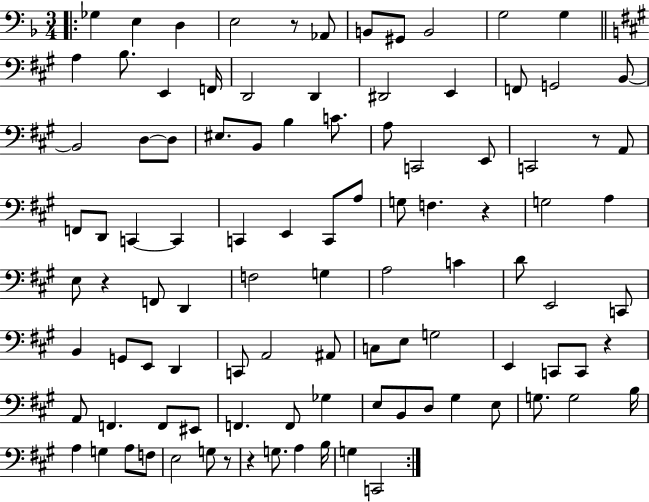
Gb3/q E3/q D3/q E3/h R/e Ab2/e B2/e G#2/e B2/h G3/h G3/q A3/q B3/e. E2/q F2/s D2/h D2/q D#2/h E2/q F2/e G2/h B2/e B2/h D3/e D3/e E#3/e. B2/e B3/q C4/e. A3/e C2/h E2/e C2/h R/e A2/e F2/e D2/e C2/q C2/q C2/q E2/q C2/e A3/e G3/e F3/q. R/q G3/h A3/q E3/e R/q F2/e D2/q F3/h G3/q A3/h C4/q D4/e E2/h C2/e B2/q G2/e E2/e D2/q C2/e A2/h A#2/e C3/e E3/e G3/h E2/q C2/e C2/e R/q A2/e F2/q. F2/e E#2/e F2/q. F2/e Gb3/q E3/e B2/e D3/e G#3/q E3/e G3/e. G3/h B3/s A3/q G3/q A3/e F3/e E3/h G3/e R/e R/q G3/e. A3/q B3/s G3/q C2/h